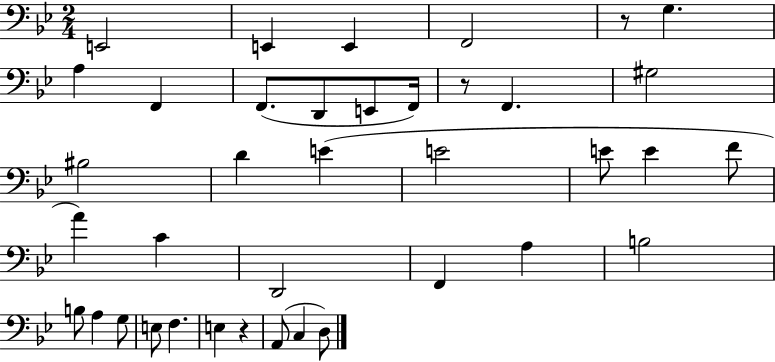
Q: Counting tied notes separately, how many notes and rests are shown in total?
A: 38